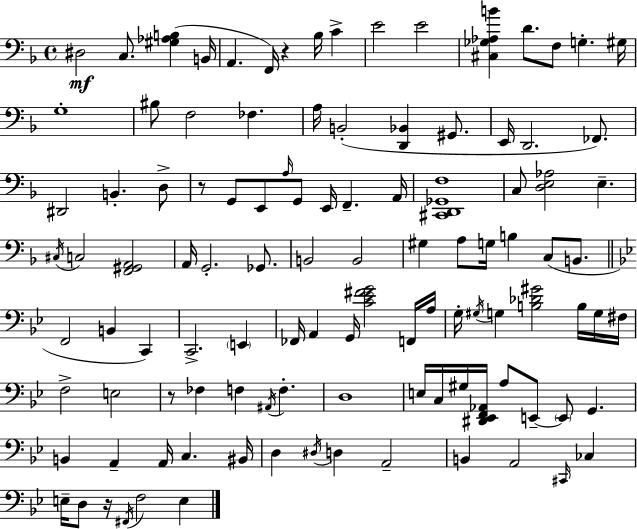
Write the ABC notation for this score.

X:1
T:
M:C
L:1/8
K:Dm clef=bass
!mf!^D,4 C,3/2 ([^G,_A,=B,]2 =B,,/2 | A,,3 F,,/2) z2 B,/2 !accent!C2 | E4 E4 | [^C,_G,_A,=B]2 D3/2 F, .=G,3 ^G,/2 |
.G,8 | ^B, F,4 _F,3 | A,/2 (.=B,,4 [D,,_B,,]2 ^G,,3/2 | E,,/2 D,,6 _F,,3/2) |
^D,,4 .=B,,3 !accent!=D, | z G,, E,, {A,/2} G,, E,,/2 !tenuto!F,,3 A,,/2 | [^C,,D,,_G,,F,]8 | C, [D,E,_A,]4 !tenuto!E,3 |
{/^C,/2} =C,4 [F,,^G,,A,,]4 | A,,/2 .G,,6 _G,,3/2 | =B,,4 =B,,4 | ^G,2 A, =G,/2 =B,2 (C, =B,,3/2 ||
K:Bb clef=bass
F,,4 =B,,2 C,,2) | !accent!C,,6 =E,,2 | _F,,/2 A,,2 G,,/2 [CE^FG]4 =F,,/2 A,/2 | .G,/2 {/^G,/2} =G,2 [=B,_D^G]4 =B,/2 =G,/2 ^F,/2 |
!accent!F,4 =E,4 | z _F,2 =F,2 {/^A,,/2} .=F,3 | D,8 | =E,/2 C,/2 ^G,/2 [^D,,_E,,F,,_A,,]/2 =A, !tenuto!=E,,- =E,, =G,,3 |
=B,,2 !tenuto!A,,2 A,,/2 C,3 ^B,,/2 | D,2 {/^D,/2} =D,2 !tenuto!A,,4 | =B,,2 A,,4 {^C,,/2} _C,2 | !tenuto!=E,/2 D, z/2 {/^F,,/2} =F,4 =E,2 |]